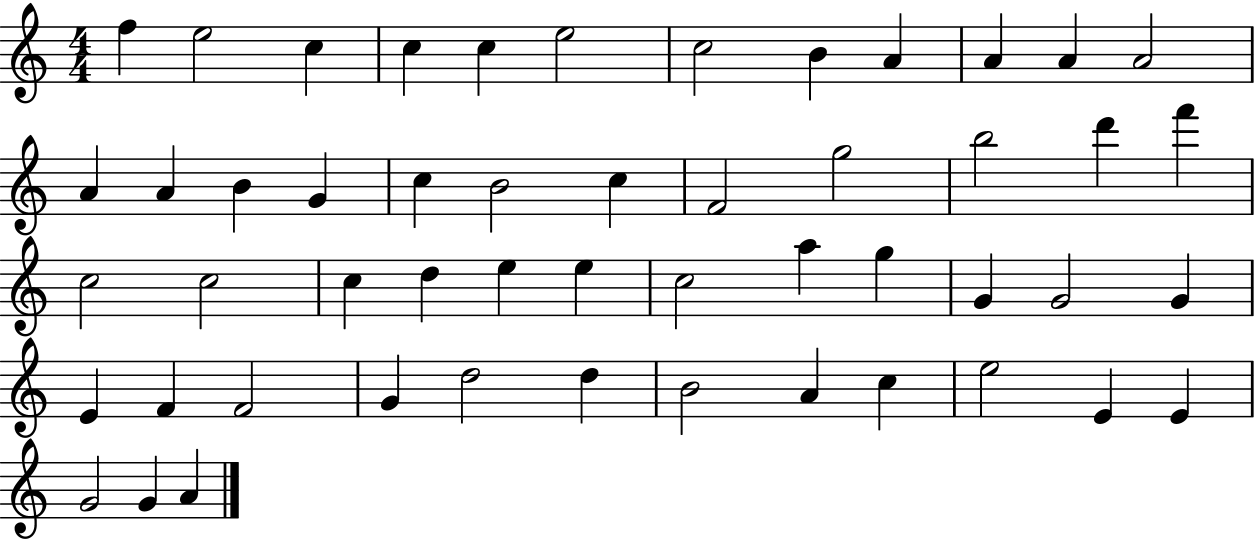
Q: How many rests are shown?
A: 0